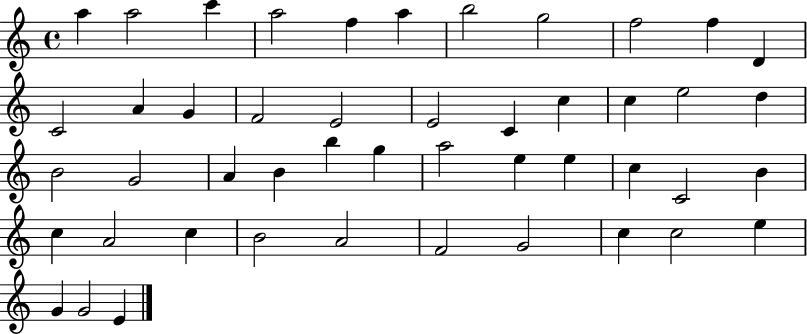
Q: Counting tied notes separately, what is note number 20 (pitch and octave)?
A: C5